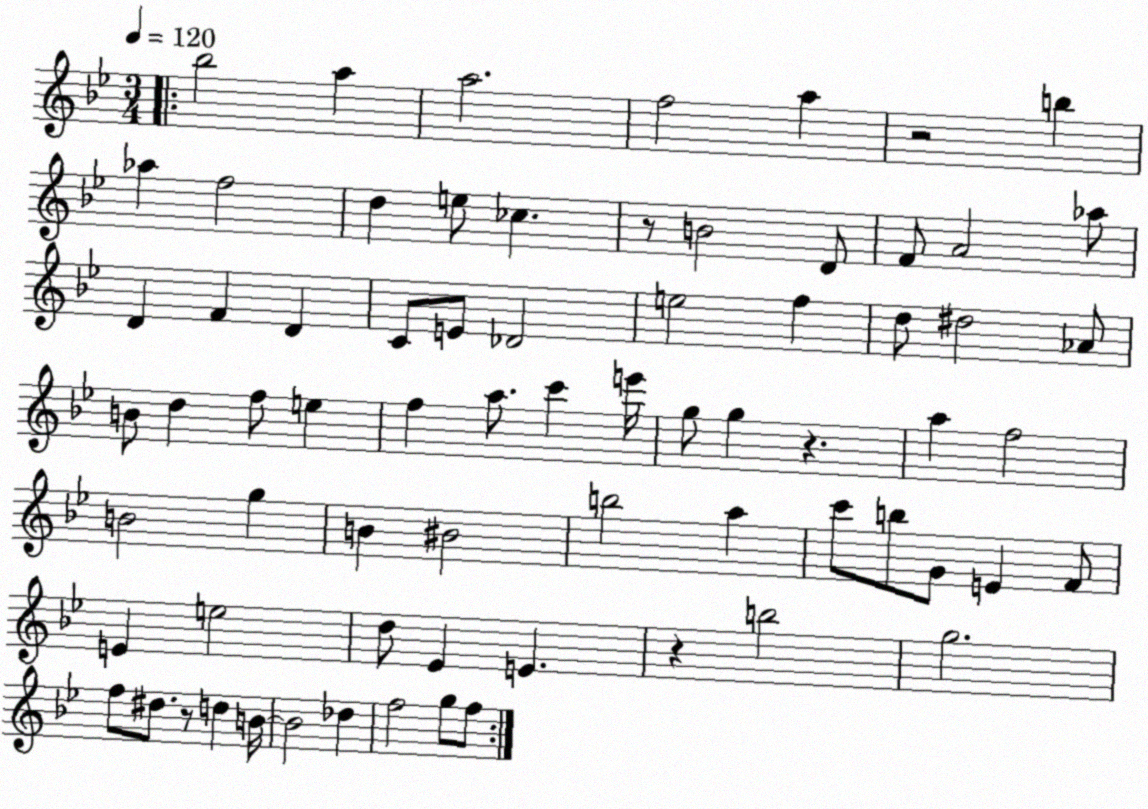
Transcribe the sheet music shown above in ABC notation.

X:1
T:
M:3/4
L:1/8
Q:1/4=120
K:Bb
|: b4 a2 | a6 | f4 a2 | z4 =b2 |
_a2 f4 | d2 =e _c3 | z =B4 D | F A4 _a |
D2 F2 D2 | C =E _D4 | =e4 f2 | d ^d4 _A |
=B d2 f =e2 | f2 a3/2 c'2 =e'/2 | g g2 z3 | a2 f4 |
=B4 g2 | =B2 ^B4 | =b4 a2 | c' =b G =E2 F |
=E2 =e4 | d E2 =E3 | z2 =b4 | g6 |
f ^d3/2 z =d2 =B/2- | =B4 _d2 | f4 g f :|